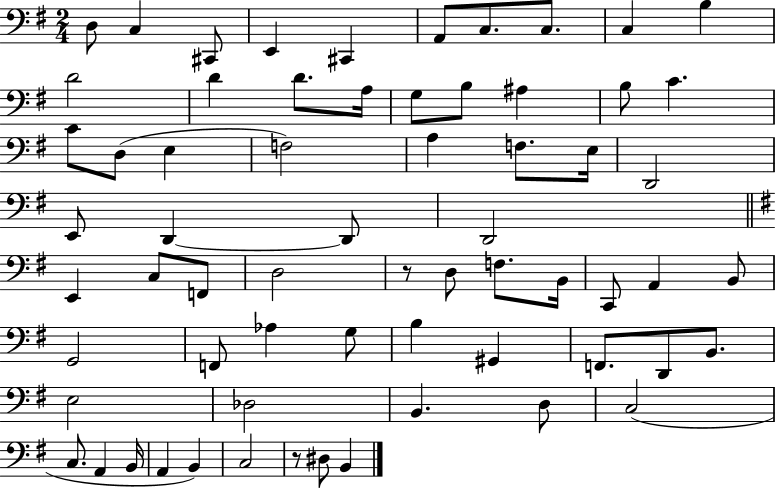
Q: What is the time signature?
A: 2/4